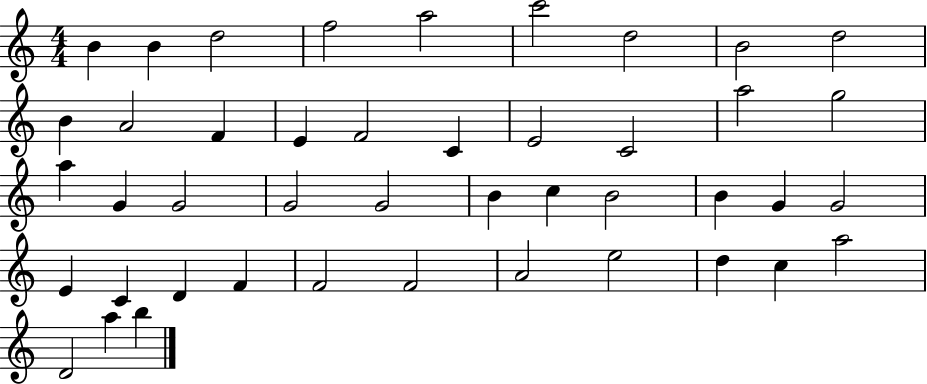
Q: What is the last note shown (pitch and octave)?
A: B5